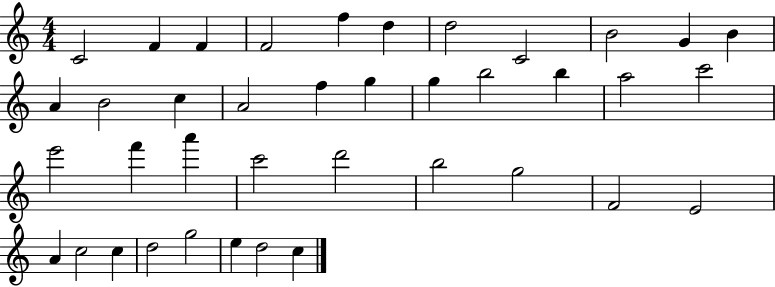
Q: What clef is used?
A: treble